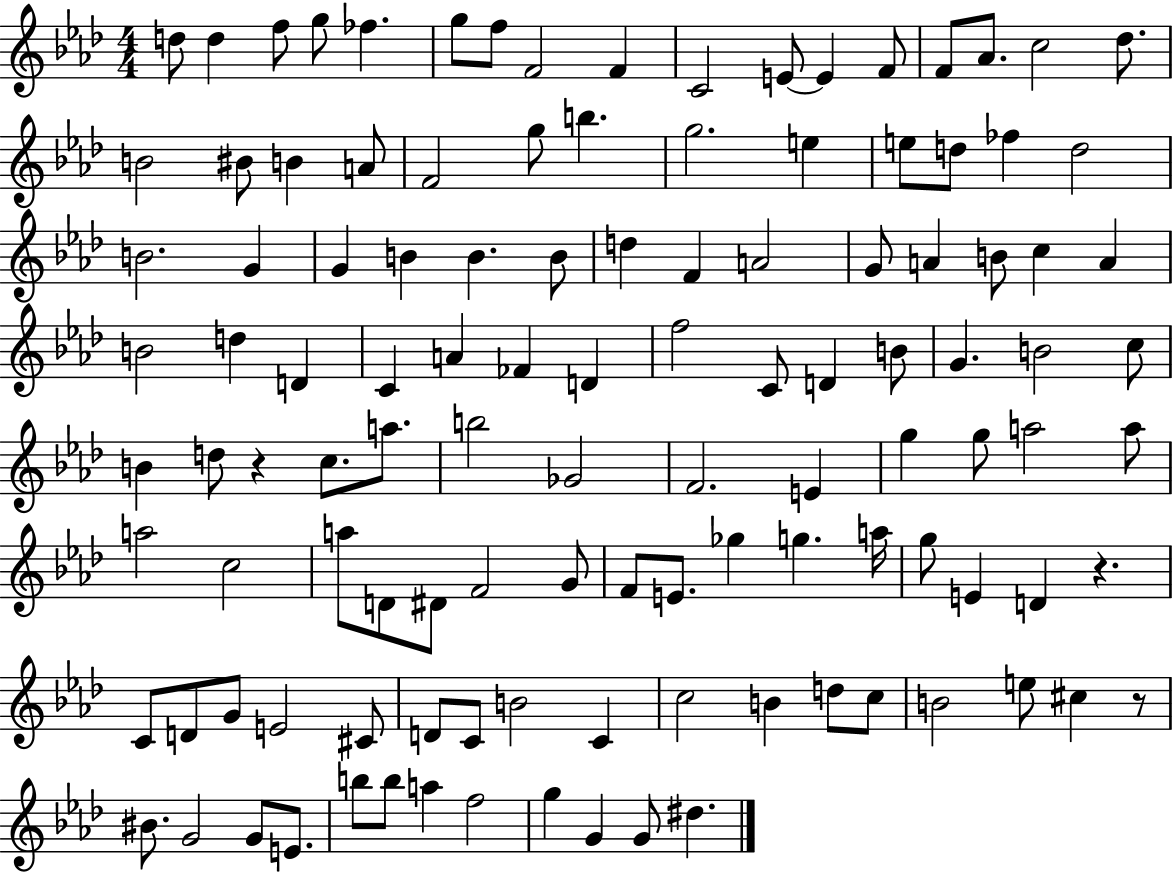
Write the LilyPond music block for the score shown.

{
  \clef treble
  \numericTimeSignature
  \time 4/4
  \key aes \major
  d''8 d''4 f''8 g''8 fes''4. | g''8 f''8 f'2 f'4 | c'2 e'8~ e'4 f'8 | f'8 aes'8. c''2 des''8. | \break b'2 bis'8 b'4 a'8 | f'2 g''8 b''4. | g''2. e''4 | e''8 d''8 fes''4 d''2 | \break b'2. g'4 | g'4 b'4 b'4. b'8 | d''4 f'4 a'2 | g'8 a'4 b'8 c''4 a'4 | \break b'2 d''4 d'4 | c'4 a'4 fes'4 d'4 | f''2 c'8 d'4 b'8 | g'4. b'2 c''8 | \break b'4 d''8 r4 c''8. a''8. | b''2 ges'2 | f'2. e'4 | g''4 g''8 a''2 a''8 | \break a''2 c''2 | a''8 d'8 dis'8 f'2 g'8 | f'8 e'8. ges''4 g''4. a''16 | g''8 e'4 d'4 r4. | \break c'8 d'8 g'8 e'2 cis'8 | d'8 c'8 b'2 c'4 | c''2 b'4 d''8 c''8 | b'2 e''8 cis''4 r8 | \break bis'8. g'2 g'8 e'8. | b''8 b''8 a''4 f''2 | g''4 g'4 g'8 dis''4. | \bar "|."
}